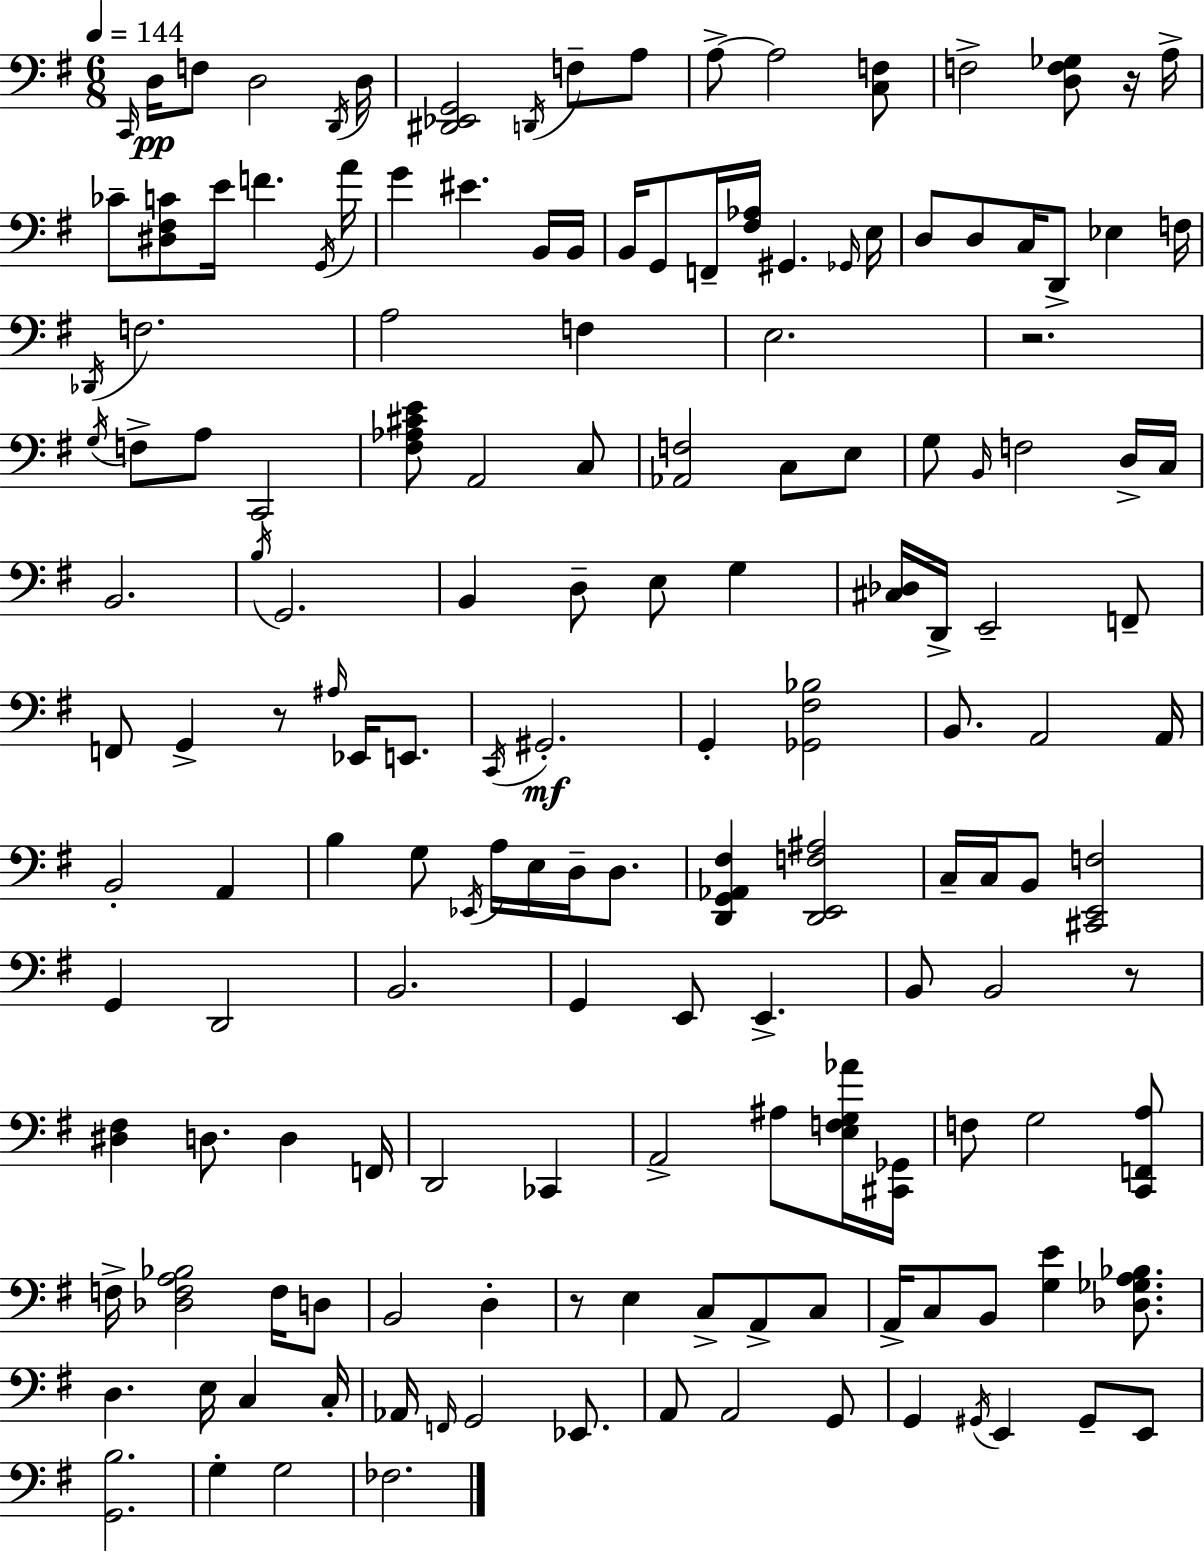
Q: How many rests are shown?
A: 5